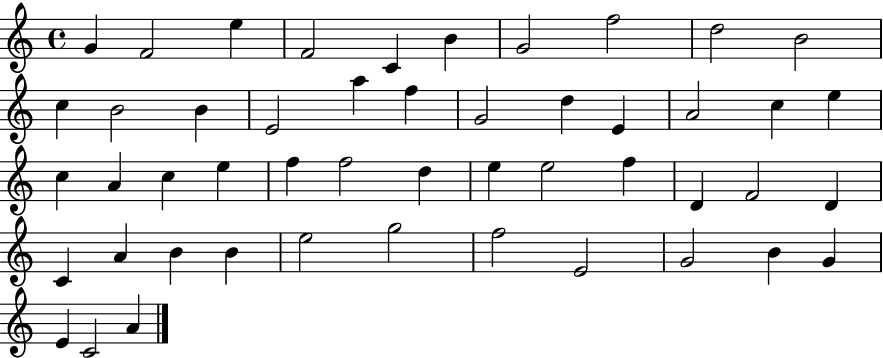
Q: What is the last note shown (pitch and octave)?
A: A4